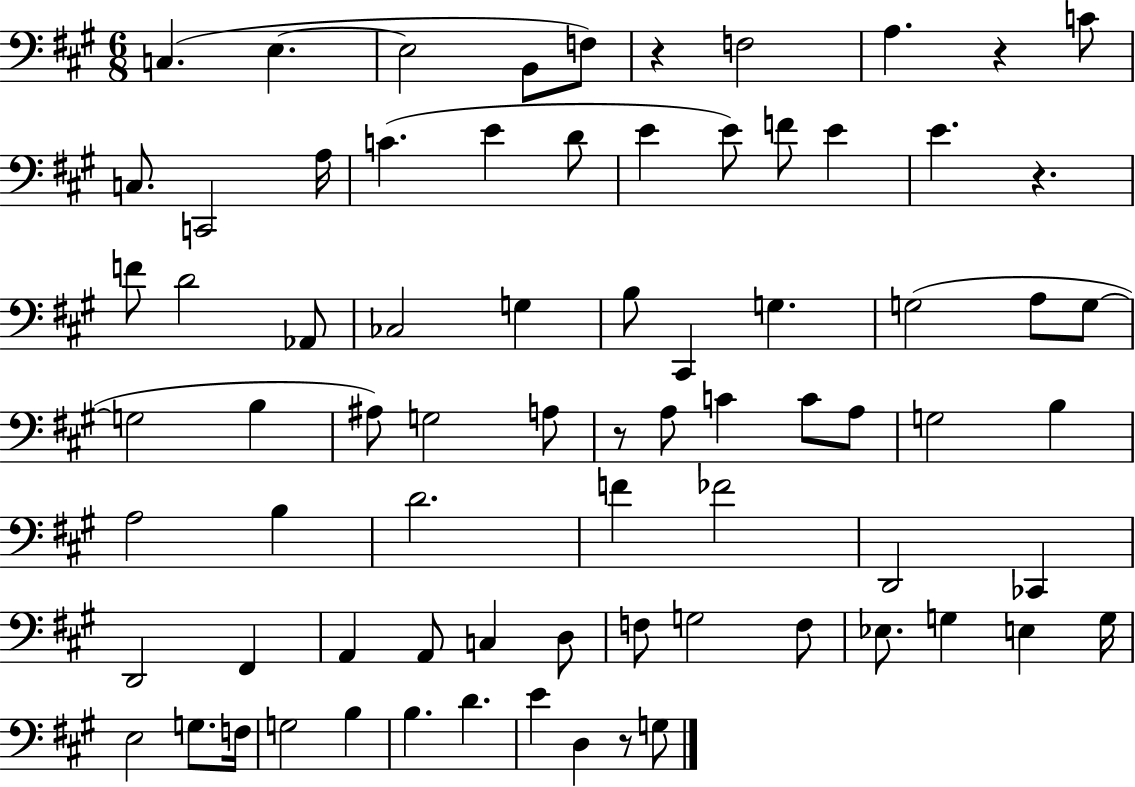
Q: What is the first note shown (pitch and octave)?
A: C3